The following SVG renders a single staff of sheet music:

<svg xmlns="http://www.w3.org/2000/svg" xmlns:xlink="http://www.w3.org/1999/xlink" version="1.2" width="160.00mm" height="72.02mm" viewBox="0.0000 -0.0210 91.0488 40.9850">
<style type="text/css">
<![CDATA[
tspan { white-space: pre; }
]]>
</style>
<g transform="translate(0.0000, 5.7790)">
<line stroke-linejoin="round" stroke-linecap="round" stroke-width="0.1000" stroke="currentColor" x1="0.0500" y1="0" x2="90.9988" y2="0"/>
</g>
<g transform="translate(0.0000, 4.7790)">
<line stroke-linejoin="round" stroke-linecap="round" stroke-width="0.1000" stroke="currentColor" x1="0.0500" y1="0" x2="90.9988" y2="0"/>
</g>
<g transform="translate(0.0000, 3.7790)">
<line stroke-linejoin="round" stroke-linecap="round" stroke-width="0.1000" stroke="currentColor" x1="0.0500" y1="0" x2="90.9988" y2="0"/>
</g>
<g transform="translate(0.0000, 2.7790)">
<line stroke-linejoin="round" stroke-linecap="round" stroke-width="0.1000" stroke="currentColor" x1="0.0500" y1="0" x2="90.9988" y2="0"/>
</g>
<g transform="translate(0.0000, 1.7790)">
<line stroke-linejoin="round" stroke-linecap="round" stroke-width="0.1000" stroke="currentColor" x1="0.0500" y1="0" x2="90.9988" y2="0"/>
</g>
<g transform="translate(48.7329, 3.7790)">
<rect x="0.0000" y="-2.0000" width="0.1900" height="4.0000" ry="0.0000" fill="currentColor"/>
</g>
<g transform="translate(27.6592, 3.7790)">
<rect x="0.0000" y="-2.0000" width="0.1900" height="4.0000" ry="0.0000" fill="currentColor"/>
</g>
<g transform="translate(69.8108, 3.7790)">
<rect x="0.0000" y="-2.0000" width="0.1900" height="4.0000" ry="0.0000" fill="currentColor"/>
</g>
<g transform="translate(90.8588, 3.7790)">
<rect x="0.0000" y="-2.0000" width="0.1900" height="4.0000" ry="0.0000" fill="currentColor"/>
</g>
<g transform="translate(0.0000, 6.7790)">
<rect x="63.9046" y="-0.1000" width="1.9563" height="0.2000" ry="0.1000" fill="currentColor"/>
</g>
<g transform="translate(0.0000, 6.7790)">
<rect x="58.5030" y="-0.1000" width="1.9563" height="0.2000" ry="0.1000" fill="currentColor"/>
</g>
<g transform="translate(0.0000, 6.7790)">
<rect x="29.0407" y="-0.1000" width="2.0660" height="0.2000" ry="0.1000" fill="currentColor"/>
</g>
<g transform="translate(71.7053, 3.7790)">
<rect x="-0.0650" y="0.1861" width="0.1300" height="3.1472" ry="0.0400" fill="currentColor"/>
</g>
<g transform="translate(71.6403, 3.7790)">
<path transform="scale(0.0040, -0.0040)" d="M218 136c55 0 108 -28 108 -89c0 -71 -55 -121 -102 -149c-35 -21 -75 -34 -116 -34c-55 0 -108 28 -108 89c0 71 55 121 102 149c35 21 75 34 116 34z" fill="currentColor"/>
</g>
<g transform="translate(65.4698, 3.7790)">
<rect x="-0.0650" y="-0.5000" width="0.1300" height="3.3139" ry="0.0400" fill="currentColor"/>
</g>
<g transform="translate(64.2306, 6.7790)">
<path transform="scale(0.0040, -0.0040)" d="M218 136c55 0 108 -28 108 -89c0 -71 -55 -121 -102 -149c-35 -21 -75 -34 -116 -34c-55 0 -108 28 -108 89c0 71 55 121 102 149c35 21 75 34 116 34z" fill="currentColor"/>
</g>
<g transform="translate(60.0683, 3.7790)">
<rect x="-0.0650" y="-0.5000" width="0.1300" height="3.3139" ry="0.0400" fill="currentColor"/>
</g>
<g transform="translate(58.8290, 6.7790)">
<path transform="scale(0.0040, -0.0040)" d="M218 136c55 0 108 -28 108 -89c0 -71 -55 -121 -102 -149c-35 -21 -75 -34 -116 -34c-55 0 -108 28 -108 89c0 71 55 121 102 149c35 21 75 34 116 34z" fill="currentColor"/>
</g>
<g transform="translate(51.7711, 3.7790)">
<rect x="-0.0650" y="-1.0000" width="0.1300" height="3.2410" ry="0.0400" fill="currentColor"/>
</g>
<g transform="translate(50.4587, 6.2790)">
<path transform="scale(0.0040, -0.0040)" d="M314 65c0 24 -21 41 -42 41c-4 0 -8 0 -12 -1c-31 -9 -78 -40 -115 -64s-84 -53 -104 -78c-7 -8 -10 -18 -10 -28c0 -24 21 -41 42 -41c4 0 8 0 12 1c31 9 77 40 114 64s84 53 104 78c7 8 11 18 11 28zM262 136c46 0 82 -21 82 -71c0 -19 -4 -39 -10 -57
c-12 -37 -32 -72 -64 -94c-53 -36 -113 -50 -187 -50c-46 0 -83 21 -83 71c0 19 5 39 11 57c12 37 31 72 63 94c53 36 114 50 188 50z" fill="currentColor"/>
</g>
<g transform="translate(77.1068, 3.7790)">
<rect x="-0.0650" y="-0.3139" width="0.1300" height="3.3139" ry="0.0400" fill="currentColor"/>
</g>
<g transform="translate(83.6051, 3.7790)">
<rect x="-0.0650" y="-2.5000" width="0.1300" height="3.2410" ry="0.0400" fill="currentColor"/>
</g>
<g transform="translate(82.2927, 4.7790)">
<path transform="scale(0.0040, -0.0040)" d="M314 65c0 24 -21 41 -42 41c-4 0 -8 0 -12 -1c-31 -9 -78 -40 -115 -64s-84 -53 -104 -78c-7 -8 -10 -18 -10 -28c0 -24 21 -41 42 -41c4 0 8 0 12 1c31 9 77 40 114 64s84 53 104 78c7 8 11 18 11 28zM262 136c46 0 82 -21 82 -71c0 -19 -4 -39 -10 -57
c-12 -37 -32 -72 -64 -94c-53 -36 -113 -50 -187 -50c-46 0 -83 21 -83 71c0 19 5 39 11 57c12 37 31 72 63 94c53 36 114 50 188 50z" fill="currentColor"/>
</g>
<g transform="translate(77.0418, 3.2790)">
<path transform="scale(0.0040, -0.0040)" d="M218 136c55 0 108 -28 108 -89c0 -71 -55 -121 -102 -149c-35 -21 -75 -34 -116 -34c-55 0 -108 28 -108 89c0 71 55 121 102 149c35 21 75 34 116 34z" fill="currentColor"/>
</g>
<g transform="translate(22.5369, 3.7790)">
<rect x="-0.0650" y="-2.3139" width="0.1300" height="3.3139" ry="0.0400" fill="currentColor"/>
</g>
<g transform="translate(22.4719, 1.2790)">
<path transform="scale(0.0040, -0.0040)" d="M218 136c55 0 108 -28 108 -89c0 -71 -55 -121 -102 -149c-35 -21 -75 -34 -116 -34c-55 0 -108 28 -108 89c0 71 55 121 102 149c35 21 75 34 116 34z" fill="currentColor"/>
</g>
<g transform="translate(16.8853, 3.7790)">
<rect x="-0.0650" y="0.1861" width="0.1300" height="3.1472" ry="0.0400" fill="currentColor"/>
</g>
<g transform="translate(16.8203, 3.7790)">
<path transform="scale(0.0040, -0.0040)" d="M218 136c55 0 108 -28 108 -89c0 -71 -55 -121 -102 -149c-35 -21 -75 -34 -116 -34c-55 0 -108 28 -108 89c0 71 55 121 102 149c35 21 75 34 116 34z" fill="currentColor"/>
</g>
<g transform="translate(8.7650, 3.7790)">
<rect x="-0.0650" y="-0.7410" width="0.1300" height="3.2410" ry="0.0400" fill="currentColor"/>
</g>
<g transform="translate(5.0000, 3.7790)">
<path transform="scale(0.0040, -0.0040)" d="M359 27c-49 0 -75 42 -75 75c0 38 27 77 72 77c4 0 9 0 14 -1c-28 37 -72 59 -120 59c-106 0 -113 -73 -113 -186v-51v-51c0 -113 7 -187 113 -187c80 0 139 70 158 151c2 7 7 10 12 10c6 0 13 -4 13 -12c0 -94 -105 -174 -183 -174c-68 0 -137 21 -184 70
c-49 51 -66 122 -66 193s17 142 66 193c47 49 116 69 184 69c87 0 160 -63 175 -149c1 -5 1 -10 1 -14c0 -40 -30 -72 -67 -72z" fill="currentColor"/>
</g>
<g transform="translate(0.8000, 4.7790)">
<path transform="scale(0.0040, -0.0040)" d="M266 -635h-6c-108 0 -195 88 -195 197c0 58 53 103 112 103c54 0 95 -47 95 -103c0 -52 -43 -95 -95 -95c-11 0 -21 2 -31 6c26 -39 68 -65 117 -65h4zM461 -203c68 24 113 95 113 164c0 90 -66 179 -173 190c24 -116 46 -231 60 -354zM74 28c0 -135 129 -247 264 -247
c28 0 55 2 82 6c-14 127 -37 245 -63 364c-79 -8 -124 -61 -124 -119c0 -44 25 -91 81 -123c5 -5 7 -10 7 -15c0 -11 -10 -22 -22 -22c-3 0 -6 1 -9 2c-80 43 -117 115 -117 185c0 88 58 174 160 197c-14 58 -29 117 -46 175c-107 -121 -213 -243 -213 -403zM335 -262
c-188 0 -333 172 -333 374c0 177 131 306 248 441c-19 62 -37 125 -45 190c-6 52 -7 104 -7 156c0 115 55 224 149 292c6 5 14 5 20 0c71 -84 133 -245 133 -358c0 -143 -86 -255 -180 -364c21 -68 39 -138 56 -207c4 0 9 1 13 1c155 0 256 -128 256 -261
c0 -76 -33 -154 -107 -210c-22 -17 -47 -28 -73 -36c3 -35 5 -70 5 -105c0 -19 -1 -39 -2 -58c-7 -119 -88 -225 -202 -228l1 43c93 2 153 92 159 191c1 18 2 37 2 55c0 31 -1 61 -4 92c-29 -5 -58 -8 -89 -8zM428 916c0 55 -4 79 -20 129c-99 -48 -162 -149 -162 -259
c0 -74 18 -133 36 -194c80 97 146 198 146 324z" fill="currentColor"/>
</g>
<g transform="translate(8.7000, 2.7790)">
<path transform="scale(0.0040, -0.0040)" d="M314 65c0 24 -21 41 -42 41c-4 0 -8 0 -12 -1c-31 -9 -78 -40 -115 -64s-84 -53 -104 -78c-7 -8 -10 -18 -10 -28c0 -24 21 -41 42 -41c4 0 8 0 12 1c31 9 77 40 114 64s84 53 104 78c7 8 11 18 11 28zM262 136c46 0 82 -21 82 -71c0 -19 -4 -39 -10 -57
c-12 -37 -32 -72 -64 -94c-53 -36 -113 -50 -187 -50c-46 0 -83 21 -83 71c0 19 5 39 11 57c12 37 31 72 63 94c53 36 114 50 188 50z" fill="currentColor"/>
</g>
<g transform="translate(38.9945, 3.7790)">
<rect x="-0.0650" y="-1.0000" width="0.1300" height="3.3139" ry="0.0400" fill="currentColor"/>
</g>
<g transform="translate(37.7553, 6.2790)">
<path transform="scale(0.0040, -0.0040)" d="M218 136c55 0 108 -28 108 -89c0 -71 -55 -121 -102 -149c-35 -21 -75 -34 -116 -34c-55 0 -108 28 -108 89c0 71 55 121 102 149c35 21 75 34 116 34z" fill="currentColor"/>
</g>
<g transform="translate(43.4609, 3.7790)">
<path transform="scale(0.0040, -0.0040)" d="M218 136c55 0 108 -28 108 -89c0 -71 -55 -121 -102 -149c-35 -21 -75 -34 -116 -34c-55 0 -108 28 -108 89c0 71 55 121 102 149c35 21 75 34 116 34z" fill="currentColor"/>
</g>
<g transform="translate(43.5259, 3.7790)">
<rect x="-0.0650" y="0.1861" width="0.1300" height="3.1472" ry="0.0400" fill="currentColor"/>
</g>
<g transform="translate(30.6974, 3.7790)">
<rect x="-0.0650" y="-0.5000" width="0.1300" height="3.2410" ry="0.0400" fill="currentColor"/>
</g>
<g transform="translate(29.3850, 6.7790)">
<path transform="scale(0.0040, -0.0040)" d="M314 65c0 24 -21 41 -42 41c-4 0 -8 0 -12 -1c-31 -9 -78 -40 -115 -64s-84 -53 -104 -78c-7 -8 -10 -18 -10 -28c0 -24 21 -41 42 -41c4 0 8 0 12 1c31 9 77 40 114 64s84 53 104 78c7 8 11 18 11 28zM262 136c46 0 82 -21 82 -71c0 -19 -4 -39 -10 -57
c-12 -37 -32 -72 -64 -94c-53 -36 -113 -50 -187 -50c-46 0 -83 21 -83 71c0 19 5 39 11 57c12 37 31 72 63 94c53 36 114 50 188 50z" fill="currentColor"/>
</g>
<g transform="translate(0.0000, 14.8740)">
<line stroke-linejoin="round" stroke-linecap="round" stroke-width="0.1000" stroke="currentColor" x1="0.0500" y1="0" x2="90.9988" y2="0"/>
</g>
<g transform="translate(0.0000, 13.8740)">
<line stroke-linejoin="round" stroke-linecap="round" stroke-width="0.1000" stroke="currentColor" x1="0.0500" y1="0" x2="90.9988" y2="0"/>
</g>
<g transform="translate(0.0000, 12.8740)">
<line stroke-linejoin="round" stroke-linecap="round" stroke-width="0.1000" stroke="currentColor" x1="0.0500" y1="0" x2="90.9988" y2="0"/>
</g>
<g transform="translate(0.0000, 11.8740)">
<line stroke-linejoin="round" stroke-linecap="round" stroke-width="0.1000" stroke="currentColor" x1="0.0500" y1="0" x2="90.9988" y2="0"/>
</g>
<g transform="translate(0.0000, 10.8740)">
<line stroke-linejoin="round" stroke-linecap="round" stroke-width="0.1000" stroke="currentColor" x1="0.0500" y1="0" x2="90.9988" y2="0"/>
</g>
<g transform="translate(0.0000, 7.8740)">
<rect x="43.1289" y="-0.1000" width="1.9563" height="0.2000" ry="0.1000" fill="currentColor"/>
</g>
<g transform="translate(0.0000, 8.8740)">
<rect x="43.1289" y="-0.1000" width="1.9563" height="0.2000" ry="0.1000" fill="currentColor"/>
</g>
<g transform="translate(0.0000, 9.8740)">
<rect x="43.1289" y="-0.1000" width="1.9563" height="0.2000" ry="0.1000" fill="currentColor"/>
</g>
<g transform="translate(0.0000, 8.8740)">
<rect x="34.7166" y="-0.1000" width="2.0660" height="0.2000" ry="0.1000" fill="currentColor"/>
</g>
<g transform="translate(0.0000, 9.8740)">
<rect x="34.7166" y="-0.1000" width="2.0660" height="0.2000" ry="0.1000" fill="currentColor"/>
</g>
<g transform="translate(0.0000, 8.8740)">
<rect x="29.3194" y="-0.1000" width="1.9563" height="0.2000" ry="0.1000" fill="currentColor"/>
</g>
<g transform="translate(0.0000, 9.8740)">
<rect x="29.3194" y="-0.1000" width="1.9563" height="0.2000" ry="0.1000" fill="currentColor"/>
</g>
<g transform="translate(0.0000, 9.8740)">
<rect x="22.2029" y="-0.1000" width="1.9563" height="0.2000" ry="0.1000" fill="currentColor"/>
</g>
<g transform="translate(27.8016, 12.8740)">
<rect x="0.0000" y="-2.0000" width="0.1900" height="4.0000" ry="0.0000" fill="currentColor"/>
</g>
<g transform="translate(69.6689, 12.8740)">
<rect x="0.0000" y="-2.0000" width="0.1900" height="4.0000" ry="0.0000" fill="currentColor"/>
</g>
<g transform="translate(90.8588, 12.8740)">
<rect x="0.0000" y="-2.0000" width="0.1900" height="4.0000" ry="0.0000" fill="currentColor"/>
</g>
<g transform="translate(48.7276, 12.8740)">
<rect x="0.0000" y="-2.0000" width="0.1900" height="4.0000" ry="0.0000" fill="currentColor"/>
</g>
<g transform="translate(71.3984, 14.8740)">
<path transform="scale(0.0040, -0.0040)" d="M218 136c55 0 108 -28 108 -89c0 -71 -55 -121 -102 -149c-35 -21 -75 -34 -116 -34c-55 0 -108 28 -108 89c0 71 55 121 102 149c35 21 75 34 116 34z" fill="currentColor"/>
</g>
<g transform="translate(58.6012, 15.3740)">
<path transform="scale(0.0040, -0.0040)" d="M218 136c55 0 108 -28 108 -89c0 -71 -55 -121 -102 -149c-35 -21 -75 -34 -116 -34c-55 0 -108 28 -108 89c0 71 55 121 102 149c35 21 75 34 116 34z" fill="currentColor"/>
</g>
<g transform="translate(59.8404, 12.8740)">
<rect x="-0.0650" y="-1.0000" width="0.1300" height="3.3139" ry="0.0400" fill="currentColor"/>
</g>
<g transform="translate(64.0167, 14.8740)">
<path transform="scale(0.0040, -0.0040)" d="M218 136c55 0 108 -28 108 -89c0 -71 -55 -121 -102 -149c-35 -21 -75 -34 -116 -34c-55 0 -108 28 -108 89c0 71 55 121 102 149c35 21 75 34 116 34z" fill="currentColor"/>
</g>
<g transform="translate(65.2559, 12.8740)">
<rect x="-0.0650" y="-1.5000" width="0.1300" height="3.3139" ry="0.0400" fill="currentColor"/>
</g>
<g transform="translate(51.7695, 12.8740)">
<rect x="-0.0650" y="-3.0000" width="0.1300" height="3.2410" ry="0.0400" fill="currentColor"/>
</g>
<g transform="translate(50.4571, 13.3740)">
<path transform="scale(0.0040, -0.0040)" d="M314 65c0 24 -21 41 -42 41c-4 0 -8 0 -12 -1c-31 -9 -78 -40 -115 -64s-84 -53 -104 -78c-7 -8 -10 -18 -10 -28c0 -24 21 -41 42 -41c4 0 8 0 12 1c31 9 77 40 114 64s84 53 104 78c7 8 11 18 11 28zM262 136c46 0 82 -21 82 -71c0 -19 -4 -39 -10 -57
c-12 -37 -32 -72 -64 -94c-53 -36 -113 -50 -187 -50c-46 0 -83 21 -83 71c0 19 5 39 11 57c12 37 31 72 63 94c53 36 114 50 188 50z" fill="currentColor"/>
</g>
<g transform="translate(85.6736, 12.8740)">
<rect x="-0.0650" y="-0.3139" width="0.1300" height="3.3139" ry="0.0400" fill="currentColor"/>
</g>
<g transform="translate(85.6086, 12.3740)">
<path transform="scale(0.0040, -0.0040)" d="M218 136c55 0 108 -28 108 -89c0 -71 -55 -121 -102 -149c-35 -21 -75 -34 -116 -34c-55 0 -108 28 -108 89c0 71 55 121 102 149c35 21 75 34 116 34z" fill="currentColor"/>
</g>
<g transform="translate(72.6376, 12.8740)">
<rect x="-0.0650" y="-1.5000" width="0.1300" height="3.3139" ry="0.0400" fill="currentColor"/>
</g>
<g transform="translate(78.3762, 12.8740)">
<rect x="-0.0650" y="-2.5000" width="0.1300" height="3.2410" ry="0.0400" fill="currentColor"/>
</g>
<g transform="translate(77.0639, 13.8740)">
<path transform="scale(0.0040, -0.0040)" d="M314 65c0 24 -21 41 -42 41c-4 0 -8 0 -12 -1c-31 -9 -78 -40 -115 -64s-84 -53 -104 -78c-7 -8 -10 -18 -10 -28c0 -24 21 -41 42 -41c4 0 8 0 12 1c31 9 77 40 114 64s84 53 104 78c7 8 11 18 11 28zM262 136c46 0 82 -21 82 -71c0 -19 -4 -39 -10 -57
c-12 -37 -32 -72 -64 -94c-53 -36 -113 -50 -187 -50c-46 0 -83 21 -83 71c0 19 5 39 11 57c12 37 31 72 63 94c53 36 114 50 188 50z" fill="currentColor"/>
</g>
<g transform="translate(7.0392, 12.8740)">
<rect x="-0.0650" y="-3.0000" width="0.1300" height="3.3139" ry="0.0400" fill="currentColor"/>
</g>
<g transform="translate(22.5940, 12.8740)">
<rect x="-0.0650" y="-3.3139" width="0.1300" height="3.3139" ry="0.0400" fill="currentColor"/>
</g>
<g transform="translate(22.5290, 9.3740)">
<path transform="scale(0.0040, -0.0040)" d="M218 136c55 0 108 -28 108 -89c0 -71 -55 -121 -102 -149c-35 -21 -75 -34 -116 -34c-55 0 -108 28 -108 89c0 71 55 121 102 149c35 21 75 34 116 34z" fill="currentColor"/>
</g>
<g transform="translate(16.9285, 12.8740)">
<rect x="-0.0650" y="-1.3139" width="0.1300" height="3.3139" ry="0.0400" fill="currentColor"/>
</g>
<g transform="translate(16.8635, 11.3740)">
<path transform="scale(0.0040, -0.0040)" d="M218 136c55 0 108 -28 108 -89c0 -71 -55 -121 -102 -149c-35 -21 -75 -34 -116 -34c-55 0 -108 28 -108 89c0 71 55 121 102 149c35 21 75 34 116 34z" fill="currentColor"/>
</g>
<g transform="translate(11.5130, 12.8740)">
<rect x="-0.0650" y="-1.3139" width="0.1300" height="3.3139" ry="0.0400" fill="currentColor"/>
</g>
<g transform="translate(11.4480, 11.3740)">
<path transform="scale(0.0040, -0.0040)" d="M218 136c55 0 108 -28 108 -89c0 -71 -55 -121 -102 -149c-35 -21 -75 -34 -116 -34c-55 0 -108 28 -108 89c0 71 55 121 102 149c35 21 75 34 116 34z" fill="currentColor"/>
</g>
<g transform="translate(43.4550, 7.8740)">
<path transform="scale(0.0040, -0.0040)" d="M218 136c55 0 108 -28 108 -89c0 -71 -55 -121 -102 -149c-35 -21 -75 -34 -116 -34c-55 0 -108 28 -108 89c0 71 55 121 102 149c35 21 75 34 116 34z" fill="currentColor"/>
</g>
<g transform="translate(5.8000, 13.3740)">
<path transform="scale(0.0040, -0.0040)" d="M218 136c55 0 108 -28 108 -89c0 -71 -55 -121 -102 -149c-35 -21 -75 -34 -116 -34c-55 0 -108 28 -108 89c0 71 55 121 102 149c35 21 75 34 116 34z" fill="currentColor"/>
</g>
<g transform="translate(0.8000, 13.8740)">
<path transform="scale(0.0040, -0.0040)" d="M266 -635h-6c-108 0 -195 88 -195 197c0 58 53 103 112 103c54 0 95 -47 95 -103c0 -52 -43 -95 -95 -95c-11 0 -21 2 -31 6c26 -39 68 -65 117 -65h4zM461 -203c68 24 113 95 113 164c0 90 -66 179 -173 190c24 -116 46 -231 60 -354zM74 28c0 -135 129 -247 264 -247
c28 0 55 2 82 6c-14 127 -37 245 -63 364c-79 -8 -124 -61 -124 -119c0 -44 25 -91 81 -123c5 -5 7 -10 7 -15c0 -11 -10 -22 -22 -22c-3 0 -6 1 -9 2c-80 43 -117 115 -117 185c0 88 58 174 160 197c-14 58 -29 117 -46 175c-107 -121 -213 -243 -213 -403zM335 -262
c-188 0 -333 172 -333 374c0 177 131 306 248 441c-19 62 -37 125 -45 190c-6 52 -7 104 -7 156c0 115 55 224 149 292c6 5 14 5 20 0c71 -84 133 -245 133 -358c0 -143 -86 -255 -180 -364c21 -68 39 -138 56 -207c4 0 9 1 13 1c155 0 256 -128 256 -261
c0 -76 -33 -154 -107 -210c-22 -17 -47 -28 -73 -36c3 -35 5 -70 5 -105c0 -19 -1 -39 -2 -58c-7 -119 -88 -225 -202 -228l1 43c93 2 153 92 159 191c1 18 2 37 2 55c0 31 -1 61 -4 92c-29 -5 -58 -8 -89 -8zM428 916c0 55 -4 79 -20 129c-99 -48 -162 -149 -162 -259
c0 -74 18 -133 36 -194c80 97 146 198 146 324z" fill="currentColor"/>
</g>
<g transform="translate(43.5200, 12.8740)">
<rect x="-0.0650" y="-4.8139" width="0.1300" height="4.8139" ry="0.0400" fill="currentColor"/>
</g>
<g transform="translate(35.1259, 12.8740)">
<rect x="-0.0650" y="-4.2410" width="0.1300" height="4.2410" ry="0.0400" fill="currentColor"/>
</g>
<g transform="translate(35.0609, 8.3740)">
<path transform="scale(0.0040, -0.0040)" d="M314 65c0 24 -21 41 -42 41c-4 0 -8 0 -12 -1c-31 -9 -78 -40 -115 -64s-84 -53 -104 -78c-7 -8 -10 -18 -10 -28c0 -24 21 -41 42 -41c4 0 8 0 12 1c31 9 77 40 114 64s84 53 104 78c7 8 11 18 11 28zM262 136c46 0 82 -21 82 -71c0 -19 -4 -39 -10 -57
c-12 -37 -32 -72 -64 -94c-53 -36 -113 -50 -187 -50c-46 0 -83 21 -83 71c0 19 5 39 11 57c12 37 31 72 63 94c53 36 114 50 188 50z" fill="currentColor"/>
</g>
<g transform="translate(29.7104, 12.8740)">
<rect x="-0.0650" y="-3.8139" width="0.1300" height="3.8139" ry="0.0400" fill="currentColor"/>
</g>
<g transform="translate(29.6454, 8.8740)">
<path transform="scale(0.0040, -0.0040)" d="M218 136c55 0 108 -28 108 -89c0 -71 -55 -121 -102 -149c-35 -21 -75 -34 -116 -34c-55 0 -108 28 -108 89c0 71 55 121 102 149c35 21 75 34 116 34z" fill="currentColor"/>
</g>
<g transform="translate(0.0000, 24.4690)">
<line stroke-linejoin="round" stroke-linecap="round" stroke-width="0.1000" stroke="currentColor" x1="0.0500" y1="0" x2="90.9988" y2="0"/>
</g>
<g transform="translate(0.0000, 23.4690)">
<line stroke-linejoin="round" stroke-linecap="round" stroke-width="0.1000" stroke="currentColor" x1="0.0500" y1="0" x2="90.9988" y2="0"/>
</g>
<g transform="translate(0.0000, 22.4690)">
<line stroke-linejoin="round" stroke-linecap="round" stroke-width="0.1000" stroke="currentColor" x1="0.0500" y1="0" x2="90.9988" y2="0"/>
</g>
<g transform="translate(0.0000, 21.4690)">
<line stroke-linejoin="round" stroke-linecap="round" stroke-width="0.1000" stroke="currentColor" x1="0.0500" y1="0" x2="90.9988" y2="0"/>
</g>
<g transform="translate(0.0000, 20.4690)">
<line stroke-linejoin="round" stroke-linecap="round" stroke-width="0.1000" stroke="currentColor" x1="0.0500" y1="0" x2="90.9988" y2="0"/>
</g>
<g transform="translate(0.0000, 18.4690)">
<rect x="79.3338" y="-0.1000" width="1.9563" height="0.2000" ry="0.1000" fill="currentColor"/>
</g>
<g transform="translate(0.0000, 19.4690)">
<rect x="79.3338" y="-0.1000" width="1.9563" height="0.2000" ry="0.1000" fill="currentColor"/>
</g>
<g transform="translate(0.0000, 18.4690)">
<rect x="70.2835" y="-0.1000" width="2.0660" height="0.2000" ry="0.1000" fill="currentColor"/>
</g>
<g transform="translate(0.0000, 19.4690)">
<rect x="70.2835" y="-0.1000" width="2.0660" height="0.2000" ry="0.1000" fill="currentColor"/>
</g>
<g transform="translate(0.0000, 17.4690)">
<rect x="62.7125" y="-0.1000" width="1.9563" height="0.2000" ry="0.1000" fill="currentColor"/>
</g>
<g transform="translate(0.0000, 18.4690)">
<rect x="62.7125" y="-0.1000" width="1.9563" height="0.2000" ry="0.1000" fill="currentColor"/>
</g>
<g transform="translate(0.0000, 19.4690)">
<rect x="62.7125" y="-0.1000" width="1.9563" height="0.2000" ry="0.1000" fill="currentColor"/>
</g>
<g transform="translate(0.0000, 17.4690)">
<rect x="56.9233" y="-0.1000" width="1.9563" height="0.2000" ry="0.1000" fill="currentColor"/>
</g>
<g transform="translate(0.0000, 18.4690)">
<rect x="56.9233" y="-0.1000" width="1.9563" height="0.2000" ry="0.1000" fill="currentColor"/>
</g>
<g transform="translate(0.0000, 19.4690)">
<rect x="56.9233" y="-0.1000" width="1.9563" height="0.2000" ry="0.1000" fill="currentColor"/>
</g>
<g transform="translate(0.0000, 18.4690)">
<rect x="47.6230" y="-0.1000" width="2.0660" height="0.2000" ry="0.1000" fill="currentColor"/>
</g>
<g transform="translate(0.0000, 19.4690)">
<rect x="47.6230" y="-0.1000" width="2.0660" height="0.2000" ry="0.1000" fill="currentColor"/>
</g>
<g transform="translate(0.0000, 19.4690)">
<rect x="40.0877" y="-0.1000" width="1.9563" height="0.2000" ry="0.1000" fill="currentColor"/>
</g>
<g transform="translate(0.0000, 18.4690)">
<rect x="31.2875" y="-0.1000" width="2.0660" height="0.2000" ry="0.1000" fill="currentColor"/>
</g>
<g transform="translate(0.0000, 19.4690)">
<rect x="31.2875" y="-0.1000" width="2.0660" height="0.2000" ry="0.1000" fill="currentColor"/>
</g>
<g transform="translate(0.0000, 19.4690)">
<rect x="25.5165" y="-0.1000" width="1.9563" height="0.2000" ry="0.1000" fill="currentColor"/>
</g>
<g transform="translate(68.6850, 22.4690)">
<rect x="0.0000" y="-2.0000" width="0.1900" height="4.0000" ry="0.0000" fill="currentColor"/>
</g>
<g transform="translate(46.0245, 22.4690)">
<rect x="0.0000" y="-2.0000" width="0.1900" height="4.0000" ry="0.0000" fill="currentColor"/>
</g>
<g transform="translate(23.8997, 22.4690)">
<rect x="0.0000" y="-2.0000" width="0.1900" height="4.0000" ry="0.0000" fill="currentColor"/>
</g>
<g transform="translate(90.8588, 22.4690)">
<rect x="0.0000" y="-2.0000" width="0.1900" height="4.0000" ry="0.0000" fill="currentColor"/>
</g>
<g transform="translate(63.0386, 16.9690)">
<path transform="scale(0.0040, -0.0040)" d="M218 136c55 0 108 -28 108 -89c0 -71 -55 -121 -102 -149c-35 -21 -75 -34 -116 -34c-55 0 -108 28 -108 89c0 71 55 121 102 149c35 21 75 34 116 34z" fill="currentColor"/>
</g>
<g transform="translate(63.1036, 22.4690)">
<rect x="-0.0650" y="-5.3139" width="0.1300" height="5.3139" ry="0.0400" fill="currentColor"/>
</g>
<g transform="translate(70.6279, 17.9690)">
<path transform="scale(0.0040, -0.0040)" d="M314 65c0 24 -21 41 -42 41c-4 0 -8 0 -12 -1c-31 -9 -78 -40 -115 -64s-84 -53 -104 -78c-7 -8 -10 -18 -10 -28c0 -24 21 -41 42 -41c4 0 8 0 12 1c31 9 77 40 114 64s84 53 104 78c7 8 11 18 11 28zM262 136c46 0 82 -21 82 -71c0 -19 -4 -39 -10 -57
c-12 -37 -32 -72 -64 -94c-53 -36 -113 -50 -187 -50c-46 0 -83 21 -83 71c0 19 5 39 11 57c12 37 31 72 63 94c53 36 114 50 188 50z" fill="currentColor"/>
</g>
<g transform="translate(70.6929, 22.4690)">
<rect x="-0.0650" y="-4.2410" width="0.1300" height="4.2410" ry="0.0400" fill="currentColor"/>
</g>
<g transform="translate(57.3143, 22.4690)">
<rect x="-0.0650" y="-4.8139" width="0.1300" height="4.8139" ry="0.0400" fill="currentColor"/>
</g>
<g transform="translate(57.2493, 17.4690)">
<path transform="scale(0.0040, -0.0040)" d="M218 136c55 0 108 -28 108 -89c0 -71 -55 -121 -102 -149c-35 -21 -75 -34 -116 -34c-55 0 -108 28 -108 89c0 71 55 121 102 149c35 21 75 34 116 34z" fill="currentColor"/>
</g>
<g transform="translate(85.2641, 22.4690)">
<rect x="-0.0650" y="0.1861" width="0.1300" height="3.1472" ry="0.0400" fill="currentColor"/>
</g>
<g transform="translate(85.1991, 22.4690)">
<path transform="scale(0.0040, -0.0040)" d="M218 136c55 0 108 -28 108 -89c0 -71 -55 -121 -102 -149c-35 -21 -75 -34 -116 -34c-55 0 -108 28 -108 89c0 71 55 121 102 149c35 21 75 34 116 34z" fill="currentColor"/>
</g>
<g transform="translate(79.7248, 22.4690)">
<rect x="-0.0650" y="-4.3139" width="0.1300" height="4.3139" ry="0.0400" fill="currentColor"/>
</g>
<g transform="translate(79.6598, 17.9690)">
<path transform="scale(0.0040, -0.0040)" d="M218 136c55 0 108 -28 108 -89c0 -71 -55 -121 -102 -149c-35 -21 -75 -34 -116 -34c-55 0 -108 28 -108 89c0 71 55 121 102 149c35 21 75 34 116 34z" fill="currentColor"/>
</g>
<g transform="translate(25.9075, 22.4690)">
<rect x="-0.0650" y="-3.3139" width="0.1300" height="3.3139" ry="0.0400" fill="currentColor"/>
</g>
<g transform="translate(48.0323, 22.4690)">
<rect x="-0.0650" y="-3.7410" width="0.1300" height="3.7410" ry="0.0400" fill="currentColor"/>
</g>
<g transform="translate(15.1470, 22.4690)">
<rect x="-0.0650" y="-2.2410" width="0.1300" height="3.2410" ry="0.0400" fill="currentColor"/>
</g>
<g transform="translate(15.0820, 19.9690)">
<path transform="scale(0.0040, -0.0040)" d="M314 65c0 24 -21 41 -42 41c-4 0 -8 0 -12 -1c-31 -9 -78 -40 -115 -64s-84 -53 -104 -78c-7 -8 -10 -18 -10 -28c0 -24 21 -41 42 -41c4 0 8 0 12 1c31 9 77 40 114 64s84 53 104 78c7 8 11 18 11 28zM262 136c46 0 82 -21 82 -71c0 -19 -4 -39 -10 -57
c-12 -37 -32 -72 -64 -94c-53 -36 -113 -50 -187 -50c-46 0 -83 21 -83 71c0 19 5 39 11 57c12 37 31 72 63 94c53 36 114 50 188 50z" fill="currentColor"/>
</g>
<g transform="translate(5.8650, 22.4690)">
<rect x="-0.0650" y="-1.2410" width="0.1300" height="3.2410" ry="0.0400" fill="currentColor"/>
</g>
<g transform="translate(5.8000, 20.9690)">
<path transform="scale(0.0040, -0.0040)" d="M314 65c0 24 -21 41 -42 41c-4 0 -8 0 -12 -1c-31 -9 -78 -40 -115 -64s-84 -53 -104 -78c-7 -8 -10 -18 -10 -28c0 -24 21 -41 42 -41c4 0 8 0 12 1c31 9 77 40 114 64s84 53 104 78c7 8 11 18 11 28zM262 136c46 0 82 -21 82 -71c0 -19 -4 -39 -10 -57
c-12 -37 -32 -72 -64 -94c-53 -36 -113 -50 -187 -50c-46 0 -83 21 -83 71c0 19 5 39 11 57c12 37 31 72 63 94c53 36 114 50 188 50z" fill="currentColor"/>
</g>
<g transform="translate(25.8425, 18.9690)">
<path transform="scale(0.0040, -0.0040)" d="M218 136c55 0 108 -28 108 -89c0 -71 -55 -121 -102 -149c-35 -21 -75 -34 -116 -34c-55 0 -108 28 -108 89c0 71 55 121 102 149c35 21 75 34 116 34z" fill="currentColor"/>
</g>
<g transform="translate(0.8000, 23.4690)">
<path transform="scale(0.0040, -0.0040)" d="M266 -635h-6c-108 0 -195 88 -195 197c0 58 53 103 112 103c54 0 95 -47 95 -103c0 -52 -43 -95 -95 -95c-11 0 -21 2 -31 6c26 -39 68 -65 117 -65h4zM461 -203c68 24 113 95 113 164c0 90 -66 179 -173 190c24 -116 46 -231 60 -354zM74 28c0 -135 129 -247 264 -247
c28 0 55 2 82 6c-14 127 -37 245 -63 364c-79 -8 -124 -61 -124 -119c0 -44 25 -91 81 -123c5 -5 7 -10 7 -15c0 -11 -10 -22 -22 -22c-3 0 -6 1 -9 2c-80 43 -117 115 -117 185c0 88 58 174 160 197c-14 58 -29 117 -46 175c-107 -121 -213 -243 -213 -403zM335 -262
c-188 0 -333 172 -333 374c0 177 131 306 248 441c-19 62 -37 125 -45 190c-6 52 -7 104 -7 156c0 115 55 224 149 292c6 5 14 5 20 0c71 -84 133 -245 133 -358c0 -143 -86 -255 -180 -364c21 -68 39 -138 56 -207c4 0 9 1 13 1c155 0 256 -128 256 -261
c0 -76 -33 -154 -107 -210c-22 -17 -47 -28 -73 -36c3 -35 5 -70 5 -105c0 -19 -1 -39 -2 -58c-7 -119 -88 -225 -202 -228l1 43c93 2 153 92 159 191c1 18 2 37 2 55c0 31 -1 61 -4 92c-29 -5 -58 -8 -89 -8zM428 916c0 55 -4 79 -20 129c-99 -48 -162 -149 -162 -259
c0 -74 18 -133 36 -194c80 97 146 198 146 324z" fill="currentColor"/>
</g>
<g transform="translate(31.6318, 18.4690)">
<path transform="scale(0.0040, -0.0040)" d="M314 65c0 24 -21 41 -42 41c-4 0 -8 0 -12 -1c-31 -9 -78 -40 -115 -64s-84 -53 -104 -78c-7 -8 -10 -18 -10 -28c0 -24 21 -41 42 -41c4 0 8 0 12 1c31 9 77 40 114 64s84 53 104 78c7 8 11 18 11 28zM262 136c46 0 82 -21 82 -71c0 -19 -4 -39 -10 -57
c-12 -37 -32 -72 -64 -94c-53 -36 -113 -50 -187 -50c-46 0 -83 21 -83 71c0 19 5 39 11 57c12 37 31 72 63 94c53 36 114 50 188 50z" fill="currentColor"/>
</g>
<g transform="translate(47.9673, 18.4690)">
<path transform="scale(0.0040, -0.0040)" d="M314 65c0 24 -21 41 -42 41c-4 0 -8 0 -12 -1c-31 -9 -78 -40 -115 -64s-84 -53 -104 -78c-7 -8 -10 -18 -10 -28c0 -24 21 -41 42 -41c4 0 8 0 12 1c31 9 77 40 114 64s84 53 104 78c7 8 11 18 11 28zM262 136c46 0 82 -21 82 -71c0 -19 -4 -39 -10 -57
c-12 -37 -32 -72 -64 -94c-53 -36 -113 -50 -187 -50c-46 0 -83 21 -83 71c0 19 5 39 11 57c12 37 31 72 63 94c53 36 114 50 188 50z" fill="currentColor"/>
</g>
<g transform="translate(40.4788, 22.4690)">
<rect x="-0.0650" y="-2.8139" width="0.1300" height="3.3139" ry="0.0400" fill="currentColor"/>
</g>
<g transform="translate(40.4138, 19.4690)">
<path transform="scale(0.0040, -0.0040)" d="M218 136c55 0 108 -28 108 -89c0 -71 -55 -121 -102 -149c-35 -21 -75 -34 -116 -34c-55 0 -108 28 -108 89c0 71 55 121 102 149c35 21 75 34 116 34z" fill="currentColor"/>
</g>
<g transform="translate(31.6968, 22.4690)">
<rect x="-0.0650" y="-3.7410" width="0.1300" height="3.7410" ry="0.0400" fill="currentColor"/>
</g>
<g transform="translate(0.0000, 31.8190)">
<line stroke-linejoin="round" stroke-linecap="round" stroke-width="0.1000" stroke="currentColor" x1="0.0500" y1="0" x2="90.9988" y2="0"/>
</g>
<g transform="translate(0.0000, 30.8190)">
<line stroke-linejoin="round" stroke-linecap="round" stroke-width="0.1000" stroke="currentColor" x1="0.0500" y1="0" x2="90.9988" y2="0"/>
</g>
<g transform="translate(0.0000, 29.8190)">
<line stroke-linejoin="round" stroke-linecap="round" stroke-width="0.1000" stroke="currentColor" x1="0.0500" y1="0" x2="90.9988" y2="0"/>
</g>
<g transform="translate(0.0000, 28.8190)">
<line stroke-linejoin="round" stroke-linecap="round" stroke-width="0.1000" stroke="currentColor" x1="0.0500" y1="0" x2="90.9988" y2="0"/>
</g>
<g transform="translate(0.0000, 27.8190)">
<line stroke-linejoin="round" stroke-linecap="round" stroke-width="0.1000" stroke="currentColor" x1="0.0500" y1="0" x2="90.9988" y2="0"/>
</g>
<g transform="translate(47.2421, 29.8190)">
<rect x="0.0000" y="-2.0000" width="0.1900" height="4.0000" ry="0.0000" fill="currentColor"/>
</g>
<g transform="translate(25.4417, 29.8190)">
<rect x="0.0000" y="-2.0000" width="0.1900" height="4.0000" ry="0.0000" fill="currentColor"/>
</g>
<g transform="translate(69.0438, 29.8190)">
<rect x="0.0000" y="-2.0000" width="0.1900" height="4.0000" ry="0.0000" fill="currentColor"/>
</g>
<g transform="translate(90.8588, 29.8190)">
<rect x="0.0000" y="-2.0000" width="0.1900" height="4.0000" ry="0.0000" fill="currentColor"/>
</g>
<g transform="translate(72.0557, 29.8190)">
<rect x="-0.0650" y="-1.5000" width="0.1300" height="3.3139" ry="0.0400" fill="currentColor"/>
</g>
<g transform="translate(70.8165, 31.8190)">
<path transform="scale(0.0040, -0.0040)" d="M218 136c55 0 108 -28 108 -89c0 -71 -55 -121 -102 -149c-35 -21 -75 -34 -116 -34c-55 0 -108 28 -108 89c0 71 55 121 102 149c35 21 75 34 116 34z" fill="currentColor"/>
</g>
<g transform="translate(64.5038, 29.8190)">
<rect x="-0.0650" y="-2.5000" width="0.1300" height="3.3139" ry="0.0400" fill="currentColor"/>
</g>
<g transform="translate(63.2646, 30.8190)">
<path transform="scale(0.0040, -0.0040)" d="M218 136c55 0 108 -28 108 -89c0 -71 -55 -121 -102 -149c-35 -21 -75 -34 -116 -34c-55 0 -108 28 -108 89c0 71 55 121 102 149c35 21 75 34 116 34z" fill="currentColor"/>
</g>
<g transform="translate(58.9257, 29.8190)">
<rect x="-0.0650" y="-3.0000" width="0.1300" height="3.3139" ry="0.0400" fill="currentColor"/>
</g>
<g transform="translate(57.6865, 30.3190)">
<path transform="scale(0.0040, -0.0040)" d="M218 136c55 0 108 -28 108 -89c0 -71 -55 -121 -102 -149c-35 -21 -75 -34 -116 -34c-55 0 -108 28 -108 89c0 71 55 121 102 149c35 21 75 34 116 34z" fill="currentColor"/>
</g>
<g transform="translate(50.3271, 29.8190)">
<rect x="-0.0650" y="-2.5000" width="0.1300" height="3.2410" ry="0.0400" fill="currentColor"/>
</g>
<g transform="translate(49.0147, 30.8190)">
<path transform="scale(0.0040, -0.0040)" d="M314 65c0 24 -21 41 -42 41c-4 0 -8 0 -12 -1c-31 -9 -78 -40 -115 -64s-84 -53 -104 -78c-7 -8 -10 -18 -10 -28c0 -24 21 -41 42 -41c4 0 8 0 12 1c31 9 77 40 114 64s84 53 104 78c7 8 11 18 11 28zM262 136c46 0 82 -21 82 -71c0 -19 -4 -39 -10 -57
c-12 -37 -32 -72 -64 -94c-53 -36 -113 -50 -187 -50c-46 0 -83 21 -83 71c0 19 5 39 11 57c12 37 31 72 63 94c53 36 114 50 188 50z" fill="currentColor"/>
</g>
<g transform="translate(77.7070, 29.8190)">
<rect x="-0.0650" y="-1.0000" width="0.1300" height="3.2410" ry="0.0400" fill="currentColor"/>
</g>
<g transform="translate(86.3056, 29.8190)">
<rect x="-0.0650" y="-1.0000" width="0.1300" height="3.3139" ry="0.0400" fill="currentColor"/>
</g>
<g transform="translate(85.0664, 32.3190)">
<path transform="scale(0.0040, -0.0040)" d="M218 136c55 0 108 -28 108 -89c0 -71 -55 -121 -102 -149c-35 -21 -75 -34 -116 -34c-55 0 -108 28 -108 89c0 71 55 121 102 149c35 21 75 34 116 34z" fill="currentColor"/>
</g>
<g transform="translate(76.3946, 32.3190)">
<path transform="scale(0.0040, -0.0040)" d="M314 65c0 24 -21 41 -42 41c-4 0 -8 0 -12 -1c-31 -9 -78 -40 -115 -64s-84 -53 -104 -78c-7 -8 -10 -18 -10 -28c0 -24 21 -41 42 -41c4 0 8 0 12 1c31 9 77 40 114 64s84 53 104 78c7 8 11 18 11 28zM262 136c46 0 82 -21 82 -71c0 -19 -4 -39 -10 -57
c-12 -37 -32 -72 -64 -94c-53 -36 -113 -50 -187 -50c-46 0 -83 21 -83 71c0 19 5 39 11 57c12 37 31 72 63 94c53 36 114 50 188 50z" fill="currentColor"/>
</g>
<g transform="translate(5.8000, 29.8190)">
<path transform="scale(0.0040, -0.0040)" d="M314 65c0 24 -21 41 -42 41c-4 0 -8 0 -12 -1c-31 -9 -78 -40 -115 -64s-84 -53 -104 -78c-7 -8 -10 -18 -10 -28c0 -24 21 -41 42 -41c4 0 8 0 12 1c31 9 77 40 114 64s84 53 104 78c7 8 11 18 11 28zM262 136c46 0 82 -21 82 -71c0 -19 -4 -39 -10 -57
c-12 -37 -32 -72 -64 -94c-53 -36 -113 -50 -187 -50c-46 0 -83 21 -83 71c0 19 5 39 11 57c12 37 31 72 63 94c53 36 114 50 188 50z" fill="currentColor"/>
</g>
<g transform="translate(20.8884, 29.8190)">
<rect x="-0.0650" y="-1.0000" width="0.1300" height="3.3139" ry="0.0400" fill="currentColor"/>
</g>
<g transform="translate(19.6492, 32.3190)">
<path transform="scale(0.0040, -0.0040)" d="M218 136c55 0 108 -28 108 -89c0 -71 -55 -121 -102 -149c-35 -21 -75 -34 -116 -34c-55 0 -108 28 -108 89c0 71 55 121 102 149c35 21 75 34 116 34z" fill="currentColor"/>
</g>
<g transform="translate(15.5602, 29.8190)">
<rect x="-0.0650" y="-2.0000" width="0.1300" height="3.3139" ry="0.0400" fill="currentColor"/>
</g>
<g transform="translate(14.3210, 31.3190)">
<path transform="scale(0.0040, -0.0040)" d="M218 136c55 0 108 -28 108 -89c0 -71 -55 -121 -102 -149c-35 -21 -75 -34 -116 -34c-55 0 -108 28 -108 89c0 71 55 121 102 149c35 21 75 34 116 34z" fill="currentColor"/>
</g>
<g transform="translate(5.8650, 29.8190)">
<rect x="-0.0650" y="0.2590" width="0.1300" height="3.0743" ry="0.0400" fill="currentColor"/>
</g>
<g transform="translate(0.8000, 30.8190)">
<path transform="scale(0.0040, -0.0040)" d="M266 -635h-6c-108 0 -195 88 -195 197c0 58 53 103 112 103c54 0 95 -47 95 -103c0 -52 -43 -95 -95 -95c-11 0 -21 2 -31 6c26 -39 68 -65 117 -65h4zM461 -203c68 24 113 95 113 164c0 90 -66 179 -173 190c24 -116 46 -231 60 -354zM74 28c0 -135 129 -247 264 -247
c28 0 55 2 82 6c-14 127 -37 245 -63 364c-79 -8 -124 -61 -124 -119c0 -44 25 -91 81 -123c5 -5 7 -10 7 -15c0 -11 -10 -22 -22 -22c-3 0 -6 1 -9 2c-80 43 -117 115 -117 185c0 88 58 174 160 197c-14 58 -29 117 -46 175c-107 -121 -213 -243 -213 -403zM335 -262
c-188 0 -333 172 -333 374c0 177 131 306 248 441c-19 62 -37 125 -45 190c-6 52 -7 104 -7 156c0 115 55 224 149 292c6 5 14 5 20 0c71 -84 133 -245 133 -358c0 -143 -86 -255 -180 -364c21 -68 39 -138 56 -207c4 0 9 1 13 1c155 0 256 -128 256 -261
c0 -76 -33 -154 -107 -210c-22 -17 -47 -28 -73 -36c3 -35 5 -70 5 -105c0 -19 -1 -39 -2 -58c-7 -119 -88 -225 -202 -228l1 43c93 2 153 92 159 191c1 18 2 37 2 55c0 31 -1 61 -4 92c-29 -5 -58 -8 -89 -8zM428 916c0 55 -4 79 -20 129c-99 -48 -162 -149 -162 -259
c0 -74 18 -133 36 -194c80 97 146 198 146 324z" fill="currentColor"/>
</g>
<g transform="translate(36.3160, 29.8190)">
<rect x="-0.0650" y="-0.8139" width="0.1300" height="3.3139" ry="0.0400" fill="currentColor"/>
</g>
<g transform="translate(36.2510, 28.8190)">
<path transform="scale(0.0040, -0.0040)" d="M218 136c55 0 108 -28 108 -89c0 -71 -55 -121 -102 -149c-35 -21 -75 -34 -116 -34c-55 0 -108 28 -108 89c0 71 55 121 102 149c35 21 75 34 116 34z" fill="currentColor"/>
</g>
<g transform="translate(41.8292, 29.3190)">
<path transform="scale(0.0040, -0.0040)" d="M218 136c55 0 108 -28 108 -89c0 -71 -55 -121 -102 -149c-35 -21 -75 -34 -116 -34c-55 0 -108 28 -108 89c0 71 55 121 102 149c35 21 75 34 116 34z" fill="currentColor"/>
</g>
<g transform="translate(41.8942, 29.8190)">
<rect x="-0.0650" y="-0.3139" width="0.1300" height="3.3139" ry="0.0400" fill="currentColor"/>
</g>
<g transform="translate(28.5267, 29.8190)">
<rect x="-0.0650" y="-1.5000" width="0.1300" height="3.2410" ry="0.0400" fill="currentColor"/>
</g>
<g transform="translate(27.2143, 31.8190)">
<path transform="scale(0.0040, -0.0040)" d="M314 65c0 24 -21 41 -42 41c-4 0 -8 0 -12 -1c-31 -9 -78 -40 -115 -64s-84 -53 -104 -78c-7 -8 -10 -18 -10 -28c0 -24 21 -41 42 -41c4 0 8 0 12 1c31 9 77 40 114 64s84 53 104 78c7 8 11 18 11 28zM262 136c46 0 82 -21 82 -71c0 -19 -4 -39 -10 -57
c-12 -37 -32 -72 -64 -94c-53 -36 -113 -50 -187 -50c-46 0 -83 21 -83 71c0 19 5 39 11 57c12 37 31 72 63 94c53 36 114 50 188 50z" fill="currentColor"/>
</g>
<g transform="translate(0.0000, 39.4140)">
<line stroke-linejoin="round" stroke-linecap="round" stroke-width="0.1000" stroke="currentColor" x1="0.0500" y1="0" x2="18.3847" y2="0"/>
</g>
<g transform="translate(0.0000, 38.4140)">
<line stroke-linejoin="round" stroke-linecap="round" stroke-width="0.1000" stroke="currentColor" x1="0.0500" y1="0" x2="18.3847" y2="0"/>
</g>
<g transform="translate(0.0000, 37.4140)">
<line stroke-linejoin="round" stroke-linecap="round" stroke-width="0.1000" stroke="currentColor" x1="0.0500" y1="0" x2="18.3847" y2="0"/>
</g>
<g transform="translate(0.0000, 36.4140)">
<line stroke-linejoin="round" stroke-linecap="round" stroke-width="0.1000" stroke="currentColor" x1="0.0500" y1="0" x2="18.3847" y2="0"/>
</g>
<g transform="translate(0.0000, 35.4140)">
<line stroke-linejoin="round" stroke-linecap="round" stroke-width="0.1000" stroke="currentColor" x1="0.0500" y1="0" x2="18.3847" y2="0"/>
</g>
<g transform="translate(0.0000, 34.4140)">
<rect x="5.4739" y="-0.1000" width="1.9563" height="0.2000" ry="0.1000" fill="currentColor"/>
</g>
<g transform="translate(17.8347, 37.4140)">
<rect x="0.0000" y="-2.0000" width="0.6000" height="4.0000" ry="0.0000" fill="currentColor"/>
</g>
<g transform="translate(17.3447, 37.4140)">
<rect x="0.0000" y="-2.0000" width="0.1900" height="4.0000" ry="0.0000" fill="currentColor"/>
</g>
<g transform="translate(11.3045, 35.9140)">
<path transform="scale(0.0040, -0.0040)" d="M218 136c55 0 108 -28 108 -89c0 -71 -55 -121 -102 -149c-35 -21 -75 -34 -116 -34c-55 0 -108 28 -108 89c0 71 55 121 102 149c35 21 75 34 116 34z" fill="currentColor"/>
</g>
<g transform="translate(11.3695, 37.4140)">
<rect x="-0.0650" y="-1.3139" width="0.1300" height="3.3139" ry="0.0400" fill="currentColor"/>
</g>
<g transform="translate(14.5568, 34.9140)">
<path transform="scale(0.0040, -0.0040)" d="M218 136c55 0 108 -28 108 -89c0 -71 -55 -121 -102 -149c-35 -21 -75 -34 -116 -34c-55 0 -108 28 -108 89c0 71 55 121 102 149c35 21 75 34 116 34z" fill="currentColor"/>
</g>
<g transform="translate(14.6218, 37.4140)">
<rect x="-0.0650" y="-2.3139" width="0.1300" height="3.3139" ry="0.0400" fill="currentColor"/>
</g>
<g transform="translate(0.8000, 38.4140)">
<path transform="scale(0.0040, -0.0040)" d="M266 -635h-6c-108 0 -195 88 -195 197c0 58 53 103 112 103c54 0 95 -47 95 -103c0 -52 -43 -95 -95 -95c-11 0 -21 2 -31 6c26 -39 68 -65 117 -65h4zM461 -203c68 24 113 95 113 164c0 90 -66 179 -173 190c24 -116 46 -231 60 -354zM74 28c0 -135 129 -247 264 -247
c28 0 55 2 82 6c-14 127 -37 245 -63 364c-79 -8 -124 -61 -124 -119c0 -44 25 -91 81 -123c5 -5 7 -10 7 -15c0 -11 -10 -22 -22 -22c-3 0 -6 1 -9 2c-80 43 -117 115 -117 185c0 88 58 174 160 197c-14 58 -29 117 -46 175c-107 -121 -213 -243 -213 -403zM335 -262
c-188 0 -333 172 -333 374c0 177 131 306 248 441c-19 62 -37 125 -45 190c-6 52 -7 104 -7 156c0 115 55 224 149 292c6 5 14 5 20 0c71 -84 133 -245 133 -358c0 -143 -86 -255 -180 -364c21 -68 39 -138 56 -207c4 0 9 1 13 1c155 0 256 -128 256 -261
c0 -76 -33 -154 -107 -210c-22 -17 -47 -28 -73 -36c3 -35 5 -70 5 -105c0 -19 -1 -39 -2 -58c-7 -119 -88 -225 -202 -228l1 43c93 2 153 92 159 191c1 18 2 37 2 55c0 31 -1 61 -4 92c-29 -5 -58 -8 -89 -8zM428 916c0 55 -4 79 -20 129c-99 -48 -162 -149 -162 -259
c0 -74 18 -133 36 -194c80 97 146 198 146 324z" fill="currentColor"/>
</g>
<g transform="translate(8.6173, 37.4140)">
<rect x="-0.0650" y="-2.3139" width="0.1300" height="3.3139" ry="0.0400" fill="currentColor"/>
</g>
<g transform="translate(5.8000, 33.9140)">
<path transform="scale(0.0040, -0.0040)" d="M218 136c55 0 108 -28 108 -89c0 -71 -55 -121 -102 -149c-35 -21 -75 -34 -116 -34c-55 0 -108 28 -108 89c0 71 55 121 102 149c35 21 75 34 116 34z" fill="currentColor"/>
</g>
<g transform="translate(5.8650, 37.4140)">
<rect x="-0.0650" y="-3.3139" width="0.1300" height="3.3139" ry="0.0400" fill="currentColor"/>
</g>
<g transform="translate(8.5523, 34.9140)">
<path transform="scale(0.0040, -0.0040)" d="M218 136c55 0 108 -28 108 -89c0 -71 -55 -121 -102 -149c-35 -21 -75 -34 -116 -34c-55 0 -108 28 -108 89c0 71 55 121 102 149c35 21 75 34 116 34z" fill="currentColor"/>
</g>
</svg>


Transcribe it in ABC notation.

X:1
T:
M:C
L:1/8
K:C
d4 B2 g2 | C4 D2 B2 | D4 C2 C2 | B2 c2 G4 |
A2 e2 e2 b2 | c'2 d'4 e'2 | A4 D2 E2 | E2 G4 c2 |
e4 g4 | b2 c'4 a2 | c'4 e'2 f'2 | d'4 d'2 B2 |
B4 F2 D2 | E4 d2 c2 | G4 A2 G2 | E2 D4 D2 |
b2 g2 e2 g2 |]